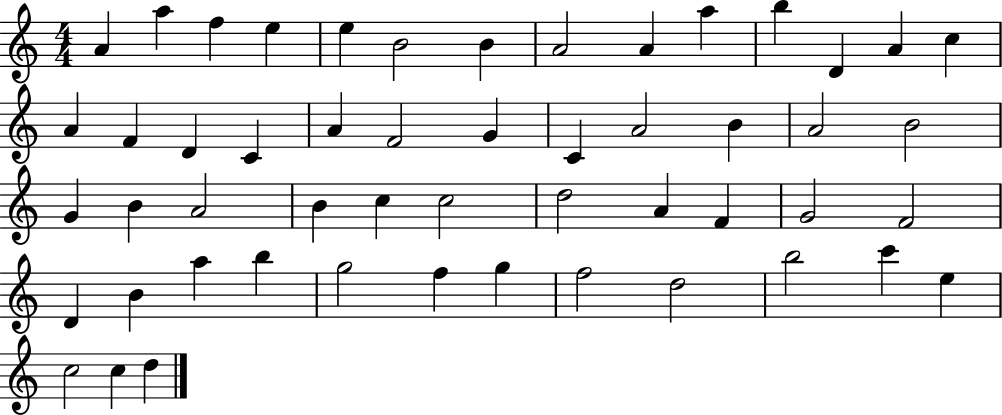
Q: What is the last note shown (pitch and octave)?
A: D5